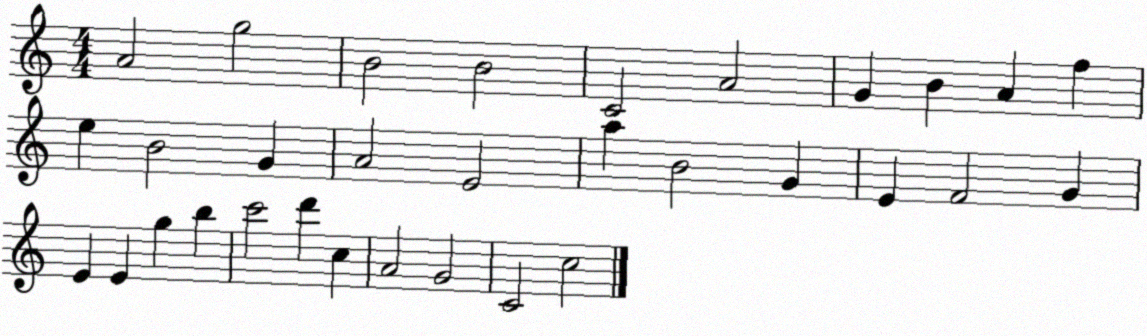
X:1
T:
M:4/4
L:1/8
K:C
A4 g4 | B4 B4 | C4 A4 | G2 B2 A2 f2 |
e2 B4 G2 | A4 E4 | a2 B4 G2 | E2 F4 G2 |
E2 E2 g2 b2 | c'4 d'2 c2 | A4 G4 | C4 c4 |]